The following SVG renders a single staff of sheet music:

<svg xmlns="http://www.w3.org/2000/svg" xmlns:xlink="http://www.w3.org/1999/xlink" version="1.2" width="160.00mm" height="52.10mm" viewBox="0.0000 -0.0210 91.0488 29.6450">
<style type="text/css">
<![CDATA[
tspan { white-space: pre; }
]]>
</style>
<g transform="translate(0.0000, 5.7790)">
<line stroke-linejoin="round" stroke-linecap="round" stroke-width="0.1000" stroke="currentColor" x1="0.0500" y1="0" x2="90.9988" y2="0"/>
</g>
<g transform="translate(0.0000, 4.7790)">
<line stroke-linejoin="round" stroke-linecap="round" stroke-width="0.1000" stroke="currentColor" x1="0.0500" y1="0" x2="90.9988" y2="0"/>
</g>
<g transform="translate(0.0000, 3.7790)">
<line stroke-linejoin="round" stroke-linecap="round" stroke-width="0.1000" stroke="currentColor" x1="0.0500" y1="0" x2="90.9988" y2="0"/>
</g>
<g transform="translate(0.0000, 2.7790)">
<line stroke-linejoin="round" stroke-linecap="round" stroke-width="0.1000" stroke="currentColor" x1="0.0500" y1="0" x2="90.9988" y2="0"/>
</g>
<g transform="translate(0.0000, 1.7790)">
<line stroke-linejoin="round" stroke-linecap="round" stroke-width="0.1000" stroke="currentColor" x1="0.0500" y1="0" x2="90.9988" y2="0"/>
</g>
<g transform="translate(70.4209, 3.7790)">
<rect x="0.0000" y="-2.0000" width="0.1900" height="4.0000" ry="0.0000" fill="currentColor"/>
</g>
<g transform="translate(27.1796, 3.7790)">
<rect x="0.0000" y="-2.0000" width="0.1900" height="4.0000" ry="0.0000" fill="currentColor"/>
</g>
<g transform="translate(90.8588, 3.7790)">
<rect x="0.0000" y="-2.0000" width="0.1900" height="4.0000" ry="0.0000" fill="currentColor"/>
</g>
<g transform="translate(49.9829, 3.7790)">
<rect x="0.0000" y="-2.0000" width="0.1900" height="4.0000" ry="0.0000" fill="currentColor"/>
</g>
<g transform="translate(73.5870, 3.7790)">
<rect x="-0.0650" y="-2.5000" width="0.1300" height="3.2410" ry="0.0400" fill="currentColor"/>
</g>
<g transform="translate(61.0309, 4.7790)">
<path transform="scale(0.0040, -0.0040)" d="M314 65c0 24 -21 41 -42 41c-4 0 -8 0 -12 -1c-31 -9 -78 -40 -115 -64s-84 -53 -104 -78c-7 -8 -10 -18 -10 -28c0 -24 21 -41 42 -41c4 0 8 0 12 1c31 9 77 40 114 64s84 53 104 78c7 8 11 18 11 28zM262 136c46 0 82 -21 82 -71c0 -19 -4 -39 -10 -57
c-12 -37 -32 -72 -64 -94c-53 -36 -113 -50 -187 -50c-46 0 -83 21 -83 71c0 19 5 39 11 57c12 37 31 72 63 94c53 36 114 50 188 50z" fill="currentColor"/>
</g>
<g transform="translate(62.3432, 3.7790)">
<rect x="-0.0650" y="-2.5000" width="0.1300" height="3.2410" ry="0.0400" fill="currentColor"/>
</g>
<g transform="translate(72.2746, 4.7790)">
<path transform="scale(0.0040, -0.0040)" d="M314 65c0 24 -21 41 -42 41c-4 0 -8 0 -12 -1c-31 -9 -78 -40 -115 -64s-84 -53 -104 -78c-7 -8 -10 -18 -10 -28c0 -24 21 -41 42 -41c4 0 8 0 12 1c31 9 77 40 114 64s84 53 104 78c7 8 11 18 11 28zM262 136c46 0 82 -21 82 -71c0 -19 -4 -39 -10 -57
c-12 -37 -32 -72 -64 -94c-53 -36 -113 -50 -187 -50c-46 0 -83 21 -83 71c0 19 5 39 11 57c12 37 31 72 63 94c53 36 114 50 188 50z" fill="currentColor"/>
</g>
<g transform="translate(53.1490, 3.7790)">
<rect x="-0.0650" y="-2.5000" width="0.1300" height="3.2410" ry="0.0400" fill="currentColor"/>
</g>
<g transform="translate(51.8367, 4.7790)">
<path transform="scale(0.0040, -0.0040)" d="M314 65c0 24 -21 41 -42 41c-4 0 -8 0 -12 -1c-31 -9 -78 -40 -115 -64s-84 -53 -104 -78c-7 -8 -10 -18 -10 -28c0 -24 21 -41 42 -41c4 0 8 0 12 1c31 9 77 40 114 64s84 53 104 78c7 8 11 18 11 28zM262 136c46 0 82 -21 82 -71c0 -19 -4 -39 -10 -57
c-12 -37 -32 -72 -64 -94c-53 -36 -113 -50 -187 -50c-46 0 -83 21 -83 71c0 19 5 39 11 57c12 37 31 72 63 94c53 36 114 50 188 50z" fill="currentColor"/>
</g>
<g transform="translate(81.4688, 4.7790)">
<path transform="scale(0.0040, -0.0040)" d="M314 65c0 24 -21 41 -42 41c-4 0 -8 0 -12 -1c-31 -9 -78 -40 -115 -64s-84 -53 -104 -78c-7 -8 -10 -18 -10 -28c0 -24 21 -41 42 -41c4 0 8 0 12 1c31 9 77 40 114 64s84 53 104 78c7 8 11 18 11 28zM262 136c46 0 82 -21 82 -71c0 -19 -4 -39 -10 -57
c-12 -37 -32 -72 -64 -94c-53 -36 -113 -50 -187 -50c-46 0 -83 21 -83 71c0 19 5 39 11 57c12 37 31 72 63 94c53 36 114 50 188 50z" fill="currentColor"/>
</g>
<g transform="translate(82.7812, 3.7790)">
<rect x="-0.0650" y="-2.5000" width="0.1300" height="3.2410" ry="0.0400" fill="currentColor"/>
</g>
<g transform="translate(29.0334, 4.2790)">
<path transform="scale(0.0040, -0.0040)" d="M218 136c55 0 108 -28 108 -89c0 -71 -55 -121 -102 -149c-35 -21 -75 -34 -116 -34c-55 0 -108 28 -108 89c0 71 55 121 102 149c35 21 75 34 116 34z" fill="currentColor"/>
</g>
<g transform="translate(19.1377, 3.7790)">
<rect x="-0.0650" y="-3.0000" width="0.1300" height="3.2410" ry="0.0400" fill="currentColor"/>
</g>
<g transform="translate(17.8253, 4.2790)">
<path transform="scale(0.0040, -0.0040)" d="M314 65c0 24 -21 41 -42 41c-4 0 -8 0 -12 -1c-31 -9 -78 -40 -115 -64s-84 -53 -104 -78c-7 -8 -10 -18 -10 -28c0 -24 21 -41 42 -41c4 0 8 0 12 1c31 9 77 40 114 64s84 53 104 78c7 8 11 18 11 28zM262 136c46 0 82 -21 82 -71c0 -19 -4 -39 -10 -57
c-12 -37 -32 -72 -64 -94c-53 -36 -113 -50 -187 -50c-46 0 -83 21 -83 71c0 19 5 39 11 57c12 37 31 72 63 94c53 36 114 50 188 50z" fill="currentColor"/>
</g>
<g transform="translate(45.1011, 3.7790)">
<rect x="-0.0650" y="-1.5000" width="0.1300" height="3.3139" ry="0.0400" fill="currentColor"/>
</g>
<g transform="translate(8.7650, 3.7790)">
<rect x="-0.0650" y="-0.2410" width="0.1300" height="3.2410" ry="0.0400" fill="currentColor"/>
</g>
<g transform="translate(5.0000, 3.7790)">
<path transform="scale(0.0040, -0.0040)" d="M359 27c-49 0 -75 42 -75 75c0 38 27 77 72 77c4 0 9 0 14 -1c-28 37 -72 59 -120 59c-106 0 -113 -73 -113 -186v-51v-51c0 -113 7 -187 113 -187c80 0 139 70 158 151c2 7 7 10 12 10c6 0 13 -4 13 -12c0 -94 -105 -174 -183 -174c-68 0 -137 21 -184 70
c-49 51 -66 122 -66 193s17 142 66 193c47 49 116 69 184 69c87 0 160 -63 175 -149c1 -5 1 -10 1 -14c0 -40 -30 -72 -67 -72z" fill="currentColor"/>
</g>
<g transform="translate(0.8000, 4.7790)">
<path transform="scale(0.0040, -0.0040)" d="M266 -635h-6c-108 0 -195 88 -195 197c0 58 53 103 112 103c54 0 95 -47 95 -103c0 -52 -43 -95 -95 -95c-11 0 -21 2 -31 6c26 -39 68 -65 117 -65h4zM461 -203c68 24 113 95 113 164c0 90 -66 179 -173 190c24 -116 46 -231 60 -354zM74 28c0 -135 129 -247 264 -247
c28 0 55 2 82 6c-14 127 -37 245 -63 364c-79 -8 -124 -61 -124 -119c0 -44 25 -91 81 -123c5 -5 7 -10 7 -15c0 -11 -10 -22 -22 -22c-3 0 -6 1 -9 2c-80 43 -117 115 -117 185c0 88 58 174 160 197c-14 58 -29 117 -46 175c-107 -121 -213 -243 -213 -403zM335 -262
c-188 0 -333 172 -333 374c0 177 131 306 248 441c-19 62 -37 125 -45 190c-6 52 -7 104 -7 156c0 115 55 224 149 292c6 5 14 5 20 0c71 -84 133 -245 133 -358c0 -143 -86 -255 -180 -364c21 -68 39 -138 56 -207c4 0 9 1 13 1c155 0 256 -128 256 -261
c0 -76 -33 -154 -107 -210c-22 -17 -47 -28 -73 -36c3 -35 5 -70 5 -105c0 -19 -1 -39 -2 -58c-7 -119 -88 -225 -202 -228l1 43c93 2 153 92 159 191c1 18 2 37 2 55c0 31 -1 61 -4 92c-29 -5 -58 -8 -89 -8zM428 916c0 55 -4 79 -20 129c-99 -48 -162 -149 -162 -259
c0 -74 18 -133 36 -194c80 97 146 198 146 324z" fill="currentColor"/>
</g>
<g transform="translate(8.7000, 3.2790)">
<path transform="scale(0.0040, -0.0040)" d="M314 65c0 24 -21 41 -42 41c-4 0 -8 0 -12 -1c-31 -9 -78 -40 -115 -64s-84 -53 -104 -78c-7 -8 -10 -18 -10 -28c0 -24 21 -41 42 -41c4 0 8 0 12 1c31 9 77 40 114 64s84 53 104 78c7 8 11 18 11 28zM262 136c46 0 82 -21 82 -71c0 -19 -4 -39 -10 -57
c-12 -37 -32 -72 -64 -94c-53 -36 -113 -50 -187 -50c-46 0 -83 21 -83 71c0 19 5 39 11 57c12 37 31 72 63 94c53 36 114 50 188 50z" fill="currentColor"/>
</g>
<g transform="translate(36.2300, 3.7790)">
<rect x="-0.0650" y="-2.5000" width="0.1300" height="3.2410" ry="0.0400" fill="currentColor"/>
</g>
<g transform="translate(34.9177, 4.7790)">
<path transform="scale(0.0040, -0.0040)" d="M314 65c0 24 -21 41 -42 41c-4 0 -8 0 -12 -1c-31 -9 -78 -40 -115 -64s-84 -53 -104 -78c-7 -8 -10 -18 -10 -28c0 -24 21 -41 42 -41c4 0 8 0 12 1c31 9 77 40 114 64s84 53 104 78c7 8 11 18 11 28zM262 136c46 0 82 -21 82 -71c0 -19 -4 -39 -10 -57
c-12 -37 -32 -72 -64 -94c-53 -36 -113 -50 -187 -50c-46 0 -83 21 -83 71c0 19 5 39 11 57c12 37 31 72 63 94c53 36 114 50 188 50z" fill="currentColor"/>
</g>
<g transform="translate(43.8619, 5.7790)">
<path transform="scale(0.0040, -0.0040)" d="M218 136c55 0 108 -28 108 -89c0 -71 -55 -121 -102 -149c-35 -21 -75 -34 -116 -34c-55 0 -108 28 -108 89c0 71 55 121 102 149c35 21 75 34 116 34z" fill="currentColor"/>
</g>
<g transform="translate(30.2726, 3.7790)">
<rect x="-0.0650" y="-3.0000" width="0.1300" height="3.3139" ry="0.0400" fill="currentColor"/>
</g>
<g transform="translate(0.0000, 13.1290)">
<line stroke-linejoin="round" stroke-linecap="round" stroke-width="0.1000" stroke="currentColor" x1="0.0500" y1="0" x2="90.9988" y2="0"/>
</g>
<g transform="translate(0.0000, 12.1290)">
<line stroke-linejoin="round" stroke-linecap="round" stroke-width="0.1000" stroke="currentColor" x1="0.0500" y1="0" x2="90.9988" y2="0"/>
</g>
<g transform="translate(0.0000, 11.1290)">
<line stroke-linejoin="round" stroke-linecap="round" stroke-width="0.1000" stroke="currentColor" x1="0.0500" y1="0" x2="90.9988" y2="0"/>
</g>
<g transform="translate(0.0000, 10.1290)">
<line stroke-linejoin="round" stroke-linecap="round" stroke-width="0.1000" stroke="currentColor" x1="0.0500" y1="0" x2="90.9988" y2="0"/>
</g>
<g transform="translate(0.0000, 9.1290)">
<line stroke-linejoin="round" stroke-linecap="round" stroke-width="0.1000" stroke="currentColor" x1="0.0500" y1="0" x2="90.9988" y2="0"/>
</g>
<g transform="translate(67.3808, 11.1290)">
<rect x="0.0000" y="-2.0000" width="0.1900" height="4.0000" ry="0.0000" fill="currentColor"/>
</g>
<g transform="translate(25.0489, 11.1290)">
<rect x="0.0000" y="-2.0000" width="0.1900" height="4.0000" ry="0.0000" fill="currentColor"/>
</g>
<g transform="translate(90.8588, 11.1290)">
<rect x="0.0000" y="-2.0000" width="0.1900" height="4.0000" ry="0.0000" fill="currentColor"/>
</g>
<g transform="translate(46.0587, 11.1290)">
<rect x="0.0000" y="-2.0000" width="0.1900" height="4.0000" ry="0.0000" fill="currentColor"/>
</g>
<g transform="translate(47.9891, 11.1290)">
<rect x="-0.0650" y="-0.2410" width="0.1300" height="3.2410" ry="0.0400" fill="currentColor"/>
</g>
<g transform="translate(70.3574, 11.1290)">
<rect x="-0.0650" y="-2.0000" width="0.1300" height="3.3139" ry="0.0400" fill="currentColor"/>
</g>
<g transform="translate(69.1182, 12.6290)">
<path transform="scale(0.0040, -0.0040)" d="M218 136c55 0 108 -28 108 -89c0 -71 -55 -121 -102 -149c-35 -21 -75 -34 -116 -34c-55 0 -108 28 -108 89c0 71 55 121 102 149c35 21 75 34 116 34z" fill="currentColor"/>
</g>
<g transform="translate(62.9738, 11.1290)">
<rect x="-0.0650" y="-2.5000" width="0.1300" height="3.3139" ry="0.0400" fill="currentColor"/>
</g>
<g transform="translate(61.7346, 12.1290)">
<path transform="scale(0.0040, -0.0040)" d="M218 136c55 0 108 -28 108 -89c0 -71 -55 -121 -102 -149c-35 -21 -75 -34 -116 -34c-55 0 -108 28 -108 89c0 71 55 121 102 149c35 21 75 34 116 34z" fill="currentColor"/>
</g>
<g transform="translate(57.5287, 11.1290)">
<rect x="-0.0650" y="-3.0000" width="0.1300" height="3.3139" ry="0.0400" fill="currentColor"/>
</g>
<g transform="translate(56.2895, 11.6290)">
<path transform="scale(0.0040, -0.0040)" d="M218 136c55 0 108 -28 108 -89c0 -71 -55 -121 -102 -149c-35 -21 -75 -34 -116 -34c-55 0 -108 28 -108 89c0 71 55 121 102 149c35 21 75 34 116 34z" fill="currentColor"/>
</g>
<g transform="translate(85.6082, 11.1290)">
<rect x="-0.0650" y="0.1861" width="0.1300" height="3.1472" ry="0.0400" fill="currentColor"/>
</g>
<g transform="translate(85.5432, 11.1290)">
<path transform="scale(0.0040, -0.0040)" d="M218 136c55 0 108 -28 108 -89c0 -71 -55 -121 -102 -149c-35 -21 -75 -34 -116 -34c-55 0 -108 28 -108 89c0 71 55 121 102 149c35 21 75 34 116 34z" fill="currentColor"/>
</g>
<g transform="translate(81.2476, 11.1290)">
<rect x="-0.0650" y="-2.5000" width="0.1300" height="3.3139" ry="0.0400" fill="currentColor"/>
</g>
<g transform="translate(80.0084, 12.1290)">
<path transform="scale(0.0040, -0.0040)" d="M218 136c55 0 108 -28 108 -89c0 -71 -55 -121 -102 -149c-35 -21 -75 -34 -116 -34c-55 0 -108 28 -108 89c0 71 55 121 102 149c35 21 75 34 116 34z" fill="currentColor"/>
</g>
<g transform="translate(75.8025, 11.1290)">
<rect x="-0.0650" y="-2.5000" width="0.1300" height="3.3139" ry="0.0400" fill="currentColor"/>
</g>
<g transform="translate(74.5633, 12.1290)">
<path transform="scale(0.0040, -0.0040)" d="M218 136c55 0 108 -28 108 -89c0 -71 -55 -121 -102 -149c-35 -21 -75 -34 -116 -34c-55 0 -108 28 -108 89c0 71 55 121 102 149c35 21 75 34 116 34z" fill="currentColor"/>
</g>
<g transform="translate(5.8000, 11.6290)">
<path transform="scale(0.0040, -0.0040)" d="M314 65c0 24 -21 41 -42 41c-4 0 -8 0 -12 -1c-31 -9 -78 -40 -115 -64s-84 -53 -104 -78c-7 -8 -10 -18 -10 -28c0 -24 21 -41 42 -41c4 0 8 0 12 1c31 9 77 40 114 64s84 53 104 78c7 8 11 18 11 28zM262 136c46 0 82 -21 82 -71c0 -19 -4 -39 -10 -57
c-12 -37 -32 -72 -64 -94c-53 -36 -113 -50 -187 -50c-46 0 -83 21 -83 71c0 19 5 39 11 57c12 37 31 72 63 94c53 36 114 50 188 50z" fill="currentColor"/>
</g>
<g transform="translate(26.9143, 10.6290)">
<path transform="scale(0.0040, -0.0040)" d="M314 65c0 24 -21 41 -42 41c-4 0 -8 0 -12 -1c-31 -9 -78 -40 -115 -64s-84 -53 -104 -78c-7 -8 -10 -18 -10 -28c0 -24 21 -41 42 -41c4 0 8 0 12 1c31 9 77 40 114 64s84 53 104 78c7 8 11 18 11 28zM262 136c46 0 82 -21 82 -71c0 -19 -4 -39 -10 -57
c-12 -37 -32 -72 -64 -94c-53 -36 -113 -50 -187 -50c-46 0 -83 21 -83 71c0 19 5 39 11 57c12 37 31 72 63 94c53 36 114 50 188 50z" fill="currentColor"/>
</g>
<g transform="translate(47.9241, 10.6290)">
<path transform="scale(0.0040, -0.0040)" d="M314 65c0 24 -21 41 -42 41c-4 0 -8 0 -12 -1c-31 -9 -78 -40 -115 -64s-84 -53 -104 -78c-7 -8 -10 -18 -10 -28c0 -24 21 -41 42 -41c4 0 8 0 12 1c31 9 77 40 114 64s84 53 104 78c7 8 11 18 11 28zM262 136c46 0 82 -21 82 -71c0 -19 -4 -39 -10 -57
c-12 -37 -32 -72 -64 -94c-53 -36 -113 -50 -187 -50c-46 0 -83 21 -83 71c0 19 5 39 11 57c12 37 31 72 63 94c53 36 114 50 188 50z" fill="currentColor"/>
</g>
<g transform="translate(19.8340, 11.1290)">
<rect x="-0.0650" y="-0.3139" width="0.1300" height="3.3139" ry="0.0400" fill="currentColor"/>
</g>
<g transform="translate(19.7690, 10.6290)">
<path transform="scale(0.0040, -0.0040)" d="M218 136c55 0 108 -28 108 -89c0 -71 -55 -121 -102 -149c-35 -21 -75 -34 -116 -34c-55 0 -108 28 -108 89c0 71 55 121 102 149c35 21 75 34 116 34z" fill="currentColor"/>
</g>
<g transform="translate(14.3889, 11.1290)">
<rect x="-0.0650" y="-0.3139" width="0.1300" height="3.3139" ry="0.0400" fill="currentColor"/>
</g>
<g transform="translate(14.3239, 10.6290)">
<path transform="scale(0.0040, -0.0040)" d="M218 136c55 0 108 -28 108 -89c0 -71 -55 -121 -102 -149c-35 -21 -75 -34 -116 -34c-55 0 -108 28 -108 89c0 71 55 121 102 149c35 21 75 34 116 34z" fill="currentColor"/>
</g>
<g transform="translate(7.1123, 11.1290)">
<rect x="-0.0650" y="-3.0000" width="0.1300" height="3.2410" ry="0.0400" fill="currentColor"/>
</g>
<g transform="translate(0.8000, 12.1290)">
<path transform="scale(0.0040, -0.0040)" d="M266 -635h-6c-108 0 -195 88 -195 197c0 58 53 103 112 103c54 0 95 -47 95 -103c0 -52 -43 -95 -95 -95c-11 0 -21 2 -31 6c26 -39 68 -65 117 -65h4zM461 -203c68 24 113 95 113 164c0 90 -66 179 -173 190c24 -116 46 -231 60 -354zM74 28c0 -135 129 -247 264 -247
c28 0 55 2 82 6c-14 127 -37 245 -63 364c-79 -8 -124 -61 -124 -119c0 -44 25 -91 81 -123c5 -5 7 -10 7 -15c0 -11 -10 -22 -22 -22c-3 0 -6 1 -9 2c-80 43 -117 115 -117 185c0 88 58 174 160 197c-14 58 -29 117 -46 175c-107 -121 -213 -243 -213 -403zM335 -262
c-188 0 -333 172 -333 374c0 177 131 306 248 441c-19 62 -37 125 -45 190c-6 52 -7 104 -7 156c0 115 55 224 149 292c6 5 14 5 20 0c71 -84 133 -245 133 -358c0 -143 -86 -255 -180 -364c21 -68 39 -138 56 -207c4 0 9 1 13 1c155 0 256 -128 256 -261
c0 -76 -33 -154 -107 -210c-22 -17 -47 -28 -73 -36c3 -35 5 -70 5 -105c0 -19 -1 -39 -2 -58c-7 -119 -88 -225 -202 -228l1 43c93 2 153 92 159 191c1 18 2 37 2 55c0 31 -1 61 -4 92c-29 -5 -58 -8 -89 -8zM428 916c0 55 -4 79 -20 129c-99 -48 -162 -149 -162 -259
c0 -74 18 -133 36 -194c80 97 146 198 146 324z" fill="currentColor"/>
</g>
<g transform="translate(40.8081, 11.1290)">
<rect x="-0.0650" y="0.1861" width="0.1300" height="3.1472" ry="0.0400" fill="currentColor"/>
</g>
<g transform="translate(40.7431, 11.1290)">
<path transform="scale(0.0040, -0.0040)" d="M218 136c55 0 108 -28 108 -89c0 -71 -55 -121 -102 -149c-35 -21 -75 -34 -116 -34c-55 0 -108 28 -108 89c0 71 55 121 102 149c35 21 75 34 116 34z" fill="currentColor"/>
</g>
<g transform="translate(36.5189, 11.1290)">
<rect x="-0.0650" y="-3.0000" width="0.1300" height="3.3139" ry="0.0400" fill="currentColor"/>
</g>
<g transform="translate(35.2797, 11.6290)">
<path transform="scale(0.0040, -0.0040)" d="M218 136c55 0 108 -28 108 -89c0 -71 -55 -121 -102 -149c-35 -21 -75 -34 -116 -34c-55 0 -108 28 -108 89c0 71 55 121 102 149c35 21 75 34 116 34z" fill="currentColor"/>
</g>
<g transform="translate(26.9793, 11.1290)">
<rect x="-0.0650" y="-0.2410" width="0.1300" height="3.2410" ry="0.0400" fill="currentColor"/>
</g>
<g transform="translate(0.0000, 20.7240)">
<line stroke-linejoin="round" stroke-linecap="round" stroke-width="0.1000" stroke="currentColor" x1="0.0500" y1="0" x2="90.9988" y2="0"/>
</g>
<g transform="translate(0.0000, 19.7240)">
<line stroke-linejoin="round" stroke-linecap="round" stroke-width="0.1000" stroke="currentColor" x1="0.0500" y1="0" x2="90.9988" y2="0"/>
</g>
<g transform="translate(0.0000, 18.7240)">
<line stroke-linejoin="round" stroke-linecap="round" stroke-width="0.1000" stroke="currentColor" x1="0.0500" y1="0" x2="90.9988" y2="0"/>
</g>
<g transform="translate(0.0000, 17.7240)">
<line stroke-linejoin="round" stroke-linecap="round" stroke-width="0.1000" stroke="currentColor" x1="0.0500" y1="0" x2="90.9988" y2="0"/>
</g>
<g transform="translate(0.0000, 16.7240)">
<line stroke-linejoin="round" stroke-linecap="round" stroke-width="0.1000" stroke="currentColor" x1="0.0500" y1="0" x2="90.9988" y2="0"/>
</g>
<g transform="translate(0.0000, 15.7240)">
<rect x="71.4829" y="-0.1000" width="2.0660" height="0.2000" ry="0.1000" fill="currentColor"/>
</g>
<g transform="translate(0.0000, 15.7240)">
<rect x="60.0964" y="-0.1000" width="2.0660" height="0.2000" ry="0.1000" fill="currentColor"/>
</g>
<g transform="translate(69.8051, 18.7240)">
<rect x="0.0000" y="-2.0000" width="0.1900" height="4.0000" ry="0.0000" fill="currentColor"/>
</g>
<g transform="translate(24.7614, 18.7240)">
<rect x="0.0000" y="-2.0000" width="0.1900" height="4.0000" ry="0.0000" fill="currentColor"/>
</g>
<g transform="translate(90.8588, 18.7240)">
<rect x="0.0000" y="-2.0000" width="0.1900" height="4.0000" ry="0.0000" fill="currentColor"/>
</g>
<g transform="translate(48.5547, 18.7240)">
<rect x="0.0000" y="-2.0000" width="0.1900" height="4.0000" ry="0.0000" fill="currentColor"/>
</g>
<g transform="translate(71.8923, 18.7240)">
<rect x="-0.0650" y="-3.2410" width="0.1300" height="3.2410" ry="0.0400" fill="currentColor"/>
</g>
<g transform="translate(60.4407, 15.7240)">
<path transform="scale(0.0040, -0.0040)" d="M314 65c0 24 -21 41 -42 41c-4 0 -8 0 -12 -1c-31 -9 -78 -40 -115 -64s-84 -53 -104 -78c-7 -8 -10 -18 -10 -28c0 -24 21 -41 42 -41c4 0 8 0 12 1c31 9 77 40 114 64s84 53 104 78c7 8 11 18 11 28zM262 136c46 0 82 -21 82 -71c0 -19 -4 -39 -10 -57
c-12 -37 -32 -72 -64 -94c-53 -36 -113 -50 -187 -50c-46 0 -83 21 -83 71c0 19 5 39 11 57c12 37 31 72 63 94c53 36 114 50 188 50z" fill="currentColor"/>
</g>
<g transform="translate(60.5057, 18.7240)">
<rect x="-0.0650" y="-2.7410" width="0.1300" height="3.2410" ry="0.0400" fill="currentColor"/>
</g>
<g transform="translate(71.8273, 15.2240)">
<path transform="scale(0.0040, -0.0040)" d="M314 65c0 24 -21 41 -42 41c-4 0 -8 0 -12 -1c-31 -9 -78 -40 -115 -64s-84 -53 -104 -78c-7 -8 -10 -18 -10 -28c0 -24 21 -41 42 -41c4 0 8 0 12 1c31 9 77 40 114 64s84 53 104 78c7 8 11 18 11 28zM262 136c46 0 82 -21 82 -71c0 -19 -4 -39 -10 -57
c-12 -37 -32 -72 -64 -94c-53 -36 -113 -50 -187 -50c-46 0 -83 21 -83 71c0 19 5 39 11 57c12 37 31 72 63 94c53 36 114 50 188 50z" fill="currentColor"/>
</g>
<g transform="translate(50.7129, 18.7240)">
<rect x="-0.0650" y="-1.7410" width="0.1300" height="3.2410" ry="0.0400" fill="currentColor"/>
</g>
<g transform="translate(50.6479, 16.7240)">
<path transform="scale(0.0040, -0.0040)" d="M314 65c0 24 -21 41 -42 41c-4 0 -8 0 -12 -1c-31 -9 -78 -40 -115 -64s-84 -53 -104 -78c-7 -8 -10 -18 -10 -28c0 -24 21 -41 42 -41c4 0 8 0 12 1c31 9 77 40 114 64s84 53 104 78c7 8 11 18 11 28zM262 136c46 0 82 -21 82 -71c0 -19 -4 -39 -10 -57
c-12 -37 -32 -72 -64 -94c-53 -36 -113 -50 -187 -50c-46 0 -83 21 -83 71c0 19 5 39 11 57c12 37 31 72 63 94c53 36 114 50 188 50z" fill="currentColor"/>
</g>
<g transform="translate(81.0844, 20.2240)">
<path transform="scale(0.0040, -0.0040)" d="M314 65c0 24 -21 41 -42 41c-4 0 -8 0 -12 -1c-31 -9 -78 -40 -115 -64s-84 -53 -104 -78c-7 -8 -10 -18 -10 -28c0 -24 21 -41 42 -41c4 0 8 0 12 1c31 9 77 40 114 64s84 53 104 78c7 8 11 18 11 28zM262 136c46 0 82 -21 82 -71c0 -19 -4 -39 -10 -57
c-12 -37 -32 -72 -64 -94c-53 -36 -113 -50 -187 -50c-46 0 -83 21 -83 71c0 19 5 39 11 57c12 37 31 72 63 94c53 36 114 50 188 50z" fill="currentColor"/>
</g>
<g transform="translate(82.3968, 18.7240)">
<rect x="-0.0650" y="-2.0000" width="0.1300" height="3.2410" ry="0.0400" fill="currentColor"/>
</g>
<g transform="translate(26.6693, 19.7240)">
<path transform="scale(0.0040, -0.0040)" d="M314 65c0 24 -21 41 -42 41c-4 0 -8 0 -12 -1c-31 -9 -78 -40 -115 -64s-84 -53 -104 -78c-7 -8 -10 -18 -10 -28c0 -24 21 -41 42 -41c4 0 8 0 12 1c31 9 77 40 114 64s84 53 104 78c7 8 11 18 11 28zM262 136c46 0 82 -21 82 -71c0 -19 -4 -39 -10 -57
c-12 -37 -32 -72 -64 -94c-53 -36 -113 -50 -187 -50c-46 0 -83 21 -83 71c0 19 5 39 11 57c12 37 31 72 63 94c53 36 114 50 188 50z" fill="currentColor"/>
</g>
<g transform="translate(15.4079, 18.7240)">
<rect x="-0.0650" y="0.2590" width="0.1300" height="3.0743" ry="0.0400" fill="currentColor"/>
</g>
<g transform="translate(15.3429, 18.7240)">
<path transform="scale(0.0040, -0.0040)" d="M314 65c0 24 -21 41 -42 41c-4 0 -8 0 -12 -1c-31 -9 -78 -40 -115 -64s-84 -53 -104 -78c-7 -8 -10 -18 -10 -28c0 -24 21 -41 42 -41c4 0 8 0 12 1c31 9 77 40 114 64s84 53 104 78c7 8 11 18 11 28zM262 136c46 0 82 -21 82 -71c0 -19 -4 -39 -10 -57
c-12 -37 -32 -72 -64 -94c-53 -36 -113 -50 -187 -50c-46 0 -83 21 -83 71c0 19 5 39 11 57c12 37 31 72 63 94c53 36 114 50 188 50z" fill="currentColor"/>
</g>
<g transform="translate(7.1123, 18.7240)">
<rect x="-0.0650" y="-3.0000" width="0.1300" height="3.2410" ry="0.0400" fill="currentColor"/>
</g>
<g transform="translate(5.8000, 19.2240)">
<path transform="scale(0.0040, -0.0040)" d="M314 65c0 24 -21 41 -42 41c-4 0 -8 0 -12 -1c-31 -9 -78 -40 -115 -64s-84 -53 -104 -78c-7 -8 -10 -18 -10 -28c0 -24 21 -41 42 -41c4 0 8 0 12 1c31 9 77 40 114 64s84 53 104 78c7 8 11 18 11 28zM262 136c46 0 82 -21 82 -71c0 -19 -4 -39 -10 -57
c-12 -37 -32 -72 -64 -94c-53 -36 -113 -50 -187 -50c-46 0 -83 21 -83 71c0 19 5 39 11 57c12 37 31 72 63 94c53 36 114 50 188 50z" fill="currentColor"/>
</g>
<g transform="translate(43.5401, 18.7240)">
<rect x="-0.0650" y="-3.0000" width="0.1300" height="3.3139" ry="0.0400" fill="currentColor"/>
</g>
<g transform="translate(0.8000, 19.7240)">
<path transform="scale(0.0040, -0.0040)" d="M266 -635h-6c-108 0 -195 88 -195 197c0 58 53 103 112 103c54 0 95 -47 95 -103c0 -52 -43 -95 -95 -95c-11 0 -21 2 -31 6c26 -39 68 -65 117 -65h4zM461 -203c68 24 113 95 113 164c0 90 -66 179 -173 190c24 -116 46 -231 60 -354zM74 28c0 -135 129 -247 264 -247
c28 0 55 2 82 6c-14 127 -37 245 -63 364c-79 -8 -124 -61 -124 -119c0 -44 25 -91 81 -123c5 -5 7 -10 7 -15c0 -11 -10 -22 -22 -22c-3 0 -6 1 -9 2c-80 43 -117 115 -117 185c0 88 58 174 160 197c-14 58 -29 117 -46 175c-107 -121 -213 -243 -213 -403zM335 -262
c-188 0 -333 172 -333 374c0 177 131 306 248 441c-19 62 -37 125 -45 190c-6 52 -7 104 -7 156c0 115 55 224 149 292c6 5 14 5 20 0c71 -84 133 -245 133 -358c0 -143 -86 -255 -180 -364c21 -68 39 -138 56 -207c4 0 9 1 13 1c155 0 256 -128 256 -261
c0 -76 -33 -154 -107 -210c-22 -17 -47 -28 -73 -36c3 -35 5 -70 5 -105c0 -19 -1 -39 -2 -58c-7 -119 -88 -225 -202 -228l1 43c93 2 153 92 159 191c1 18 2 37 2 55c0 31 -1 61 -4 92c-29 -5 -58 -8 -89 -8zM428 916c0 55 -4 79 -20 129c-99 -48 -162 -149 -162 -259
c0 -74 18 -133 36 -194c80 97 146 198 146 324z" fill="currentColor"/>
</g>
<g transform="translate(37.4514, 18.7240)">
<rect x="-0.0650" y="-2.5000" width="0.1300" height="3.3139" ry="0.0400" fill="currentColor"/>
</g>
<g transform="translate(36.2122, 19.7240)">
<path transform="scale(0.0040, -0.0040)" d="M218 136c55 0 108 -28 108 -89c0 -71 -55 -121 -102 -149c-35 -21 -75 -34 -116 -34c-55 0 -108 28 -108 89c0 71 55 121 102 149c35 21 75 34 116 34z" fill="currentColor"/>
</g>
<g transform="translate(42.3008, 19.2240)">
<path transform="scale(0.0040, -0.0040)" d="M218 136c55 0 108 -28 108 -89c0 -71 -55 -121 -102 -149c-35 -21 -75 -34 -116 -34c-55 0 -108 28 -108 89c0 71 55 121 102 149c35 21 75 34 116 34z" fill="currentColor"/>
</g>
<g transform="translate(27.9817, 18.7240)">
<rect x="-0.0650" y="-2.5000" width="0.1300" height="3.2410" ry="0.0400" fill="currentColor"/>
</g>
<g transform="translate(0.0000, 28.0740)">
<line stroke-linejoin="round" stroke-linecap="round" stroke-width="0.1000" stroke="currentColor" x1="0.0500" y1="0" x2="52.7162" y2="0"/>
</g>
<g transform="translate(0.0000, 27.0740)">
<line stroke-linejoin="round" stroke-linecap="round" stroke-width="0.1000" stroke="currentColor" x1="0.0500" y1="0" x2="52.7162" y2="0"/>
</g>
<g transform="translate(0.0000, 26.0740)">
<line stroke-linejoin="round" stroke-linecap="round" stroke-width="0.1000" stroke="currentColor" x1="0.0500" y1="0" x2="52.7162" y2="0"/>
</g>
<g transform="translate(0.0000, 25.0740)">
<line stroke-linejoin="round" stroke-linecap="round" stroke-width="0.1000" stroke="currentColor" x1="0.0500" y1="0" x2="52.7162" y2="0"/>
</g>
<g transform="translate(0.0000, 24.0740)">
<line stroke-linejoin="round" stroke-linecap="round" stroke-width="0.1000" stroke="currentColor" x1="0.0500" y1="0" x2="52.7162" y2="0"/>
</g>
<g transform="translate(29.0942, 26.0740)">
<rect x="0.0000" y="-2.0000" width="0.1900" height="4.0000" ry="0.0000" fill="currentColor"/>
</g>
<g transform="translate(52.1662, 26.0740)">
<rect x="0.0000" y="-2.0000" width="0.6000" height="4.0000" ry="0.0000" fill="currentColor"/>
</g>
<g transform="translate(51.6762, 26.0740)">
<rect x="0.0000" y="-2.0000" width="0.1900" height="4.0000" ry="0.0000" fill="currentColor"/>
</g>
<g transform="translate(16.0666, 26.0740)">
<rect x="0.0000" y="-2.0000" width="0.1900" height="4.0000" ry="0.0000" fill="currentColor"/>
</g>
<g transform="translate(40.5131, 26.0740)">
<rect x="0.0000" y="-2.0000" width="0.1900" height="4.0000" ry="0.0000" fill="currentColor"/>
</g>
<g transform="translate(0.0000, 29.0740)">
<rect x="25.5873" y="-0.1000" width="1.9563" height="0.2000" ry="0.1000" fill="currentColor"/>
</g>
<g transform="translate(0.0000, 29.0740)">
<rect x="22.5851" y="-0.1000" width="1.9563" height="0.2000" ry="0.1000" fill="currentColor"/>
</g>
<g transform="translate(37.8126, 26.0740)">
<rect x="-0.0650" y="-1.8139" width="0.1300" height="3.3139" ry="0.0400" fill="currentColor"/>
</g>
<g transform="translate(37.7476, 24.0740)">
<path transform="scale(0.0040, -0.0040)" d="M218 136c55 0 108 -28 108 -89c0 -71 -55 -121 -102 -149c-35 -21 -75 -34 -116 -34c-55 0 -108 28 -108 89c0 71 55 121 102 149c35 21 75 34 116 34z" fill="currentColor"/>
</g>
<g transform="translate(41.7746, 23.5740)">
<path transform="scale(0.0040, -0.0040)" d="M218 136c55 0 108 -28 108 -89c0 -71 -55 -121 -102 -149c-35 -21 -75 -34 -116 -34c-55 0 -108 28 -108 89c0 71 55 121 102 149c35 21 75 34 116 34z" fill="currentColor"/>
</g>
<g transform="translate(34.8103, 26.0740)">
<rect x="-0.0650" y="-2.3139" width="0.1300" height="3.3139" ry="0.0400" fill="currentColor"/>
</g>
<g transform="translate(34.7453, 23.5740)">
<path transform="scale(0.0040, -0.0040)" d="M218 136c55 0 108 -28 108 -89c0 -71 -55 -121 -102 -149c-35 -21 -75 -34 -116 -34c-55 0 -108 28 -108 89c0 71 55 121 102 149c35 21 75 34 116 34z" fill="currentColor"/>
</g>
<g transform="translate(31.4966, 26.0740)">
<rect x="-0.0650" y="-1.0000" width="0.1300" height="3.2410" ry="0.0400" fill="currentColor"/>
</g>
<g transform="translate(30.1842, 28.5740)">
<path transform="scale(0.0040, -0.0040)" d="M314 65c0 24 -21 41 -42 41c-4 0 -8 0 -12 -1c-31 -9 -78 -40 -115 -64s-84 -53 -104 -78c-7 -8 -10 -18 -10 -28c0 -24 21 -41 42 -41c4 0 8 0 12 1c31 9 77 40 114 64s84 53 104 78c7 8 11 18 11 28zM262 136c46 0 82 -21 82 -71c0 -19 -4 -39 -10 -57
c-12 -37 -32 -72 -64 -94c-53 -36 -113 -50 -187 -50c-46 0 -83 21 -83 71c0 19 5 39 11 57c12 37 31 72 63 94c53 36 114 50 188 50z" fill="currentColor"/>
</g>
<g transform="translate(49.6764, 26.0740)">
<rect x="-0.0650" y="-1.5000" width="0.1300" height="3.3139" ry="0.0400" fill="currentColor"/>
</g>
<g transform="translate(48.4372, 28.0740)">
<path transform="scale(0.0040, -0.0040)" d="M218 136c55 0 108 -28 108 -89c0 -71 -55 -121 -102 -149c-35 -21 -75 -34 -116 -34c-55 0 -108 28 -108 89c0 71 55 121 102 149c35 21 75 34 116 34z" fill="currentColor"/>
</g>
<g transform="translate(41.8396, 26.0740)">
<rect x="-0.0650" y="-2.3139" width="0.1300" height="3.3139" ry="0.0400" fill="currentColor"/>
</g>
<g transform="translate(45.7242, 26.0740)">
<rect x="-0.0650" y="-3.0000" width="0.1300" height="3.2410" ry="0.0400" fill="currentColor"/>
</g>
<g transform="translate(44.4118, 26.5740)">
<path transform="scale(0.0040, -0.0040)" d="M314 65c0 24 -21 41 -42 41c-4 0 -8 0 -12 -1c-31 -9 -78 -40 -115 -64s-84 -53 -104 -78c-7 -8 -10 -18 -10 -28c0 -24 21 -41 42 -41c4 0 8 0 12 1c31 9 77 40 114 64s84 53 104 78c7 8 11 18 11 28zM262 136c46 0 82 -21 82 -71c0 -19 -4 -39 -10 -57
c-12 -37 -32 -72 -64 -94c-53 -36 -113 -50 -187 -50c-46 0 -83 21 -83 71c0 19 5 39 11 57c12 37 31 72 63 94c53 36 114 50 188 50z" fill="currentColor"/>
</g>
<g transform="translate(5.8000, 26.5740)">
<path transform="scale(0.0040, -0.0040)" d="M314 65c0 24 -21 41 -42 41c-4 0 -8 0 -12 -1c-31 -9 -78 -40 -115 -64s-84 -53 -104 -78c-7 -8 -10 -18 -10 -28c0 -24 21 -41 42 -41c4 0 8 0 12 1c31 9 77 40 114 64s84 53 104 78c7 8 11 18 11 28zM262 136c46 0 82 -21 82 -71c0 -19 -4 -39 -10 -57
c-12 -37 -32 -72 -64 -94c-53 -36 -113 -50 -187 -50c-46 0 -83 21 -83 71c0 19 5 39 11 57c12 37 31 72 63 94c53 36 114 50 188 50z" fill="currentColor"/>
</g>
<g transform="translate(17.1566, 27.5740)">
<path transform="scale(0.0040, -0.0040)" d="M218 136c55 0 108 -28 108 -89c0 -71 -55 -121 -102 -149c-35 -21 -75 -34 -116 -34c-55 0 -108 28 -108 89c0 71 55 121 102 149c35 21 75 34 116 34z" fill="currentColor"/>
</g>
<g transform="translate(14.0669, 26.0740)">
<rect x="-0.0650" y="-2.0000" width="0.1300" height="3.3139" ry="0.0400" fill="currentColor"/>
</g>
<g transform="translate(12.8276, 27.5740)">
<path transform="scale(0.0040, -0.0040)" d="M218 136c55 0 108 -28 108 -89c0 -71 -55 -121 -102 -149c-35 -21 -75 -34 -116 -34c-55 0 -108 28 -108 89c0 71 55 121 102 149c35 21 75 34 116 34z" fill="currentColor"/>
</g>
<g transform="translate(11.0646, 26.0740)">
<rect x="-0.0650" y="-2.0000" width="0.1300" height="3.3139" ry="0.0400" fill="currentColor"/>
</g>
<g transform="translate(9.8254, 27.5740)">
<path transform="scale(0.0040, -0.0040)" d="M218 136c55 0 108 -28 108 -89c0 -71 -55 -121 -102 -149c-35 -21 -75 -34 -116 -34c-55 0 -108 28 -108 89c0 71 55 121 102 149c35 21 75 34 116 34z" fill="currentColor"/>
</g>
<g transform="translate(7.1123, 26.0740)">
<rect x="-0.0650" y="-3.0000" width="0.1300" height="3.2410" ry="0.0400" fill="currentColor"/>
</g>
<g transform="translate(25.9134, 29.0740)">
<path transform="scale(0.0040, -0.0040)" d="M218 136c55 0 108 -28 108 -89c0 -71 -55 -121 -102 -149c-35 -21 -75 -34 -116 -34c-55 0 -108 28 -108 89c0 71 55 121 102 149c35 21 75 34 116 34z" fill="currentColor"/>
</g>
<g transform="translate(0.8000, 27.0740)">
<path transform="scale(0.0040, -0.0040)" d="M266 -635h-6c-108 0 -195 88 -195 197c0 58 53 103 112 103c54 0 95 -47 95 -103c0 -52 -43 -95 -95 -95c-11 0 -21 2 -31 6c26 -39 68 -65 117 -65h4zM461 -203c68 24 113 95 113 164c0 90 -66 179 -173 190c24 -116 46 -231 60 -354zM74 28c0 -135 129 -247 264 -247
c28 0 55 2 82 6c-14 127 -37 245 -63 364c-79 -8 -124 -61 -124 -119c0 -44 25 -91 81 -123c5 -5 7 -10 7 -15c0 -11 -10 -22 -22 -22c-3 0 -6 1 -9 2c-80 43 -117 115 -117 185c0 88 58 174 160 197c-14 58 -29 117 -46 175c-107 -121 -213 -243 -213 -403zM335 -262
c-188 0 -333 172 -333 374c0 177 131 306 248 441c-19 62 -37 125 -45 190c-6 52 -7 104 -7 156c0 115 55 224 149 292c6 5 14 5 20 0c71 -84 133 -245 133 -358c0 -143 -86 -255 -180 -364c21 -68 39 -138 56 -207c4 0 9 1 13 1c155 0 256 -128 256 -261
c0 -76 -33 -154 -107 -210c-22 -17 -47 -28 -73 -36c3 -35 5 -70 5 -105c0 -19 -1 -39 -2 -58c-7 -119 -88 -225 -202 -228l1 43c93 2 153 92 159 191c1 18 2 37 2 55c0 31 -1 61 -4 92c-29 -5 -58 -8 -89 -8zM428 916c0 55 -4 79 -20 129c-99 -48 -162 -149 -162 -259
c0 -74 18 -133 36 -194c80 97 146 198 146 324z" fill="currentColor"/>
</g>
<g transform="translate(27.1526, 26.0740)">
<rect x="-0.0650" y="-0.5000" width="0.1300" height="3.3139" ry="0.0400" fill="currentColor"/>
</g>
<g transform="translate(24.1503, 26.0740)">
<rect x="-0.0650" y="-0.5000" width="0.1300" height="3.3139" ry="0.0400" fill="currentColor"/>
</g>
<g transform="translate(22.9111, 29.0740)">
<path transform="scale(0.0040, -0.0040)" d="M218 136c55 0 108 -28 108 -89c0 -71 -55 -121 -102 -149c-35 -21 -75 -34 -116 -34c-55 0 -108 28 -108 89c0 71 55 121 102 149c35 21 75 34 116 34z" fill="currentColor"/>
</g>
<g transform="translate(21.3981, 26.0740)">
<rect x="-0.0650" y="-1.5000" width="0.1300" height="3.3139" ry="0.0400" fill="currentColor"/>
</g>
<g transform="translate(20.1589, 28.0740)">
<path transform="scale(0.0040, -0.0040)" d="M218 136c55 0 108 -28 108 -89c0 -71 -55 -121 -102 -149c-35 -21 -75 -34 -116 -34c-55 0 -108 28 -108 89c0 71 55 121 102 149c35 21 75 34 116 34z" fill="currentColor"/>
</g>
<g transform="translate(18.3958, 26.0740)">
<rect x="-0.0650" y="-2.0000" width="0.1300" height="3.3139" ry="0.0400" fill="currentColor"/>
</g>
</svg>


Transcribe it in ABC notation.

X:1
T:
M:C
L:1/8
K:C
c4 A4 | A2 G4 E2 | G4 G4 | G4 G4 |
A4 c2 c2 | c4 A2 B2 | c4 A2 G2 | F2 G2 G2 B2 |
A4 B4 | G4 G2 A2 | f4 a4 | b4 F4 |
A4 F2 F2 | F2 E2 C2 C2 | D4 g2 f2 | g2 A4 E2 |]